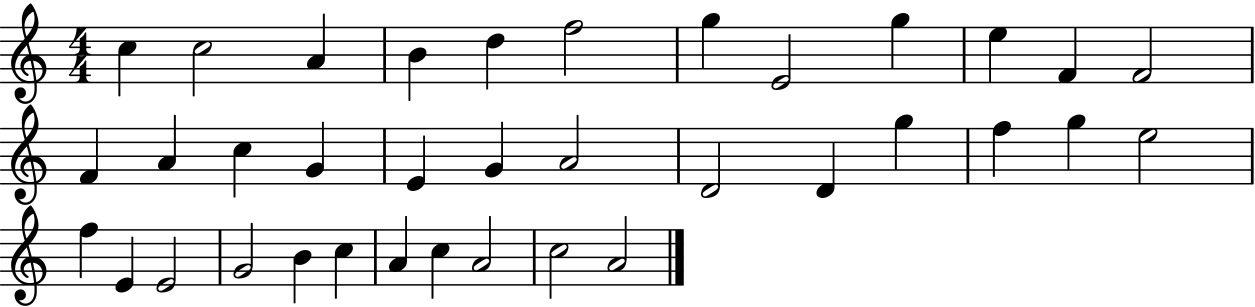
X:1
T:
M:4/4
L:1/8
K:C
c2 c4 A2 | B2 d2 f4 | g2 E4 g2 | e2 F2 F4 |
F2 A2 c2 G2 | E2 G2 A4 | D4 D2 g2 | f2 g2 e4 |
f2 E2 E4 | G4 B2 c2 | A2 c2 A4 | c4 A4 |]